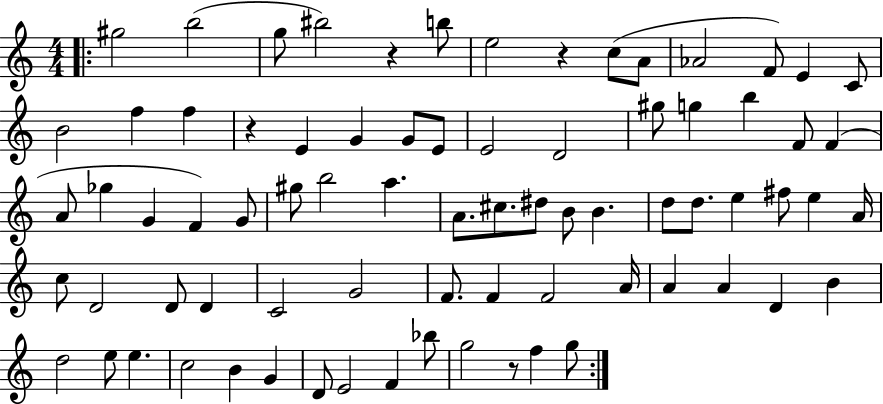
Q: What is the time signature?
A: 4/4